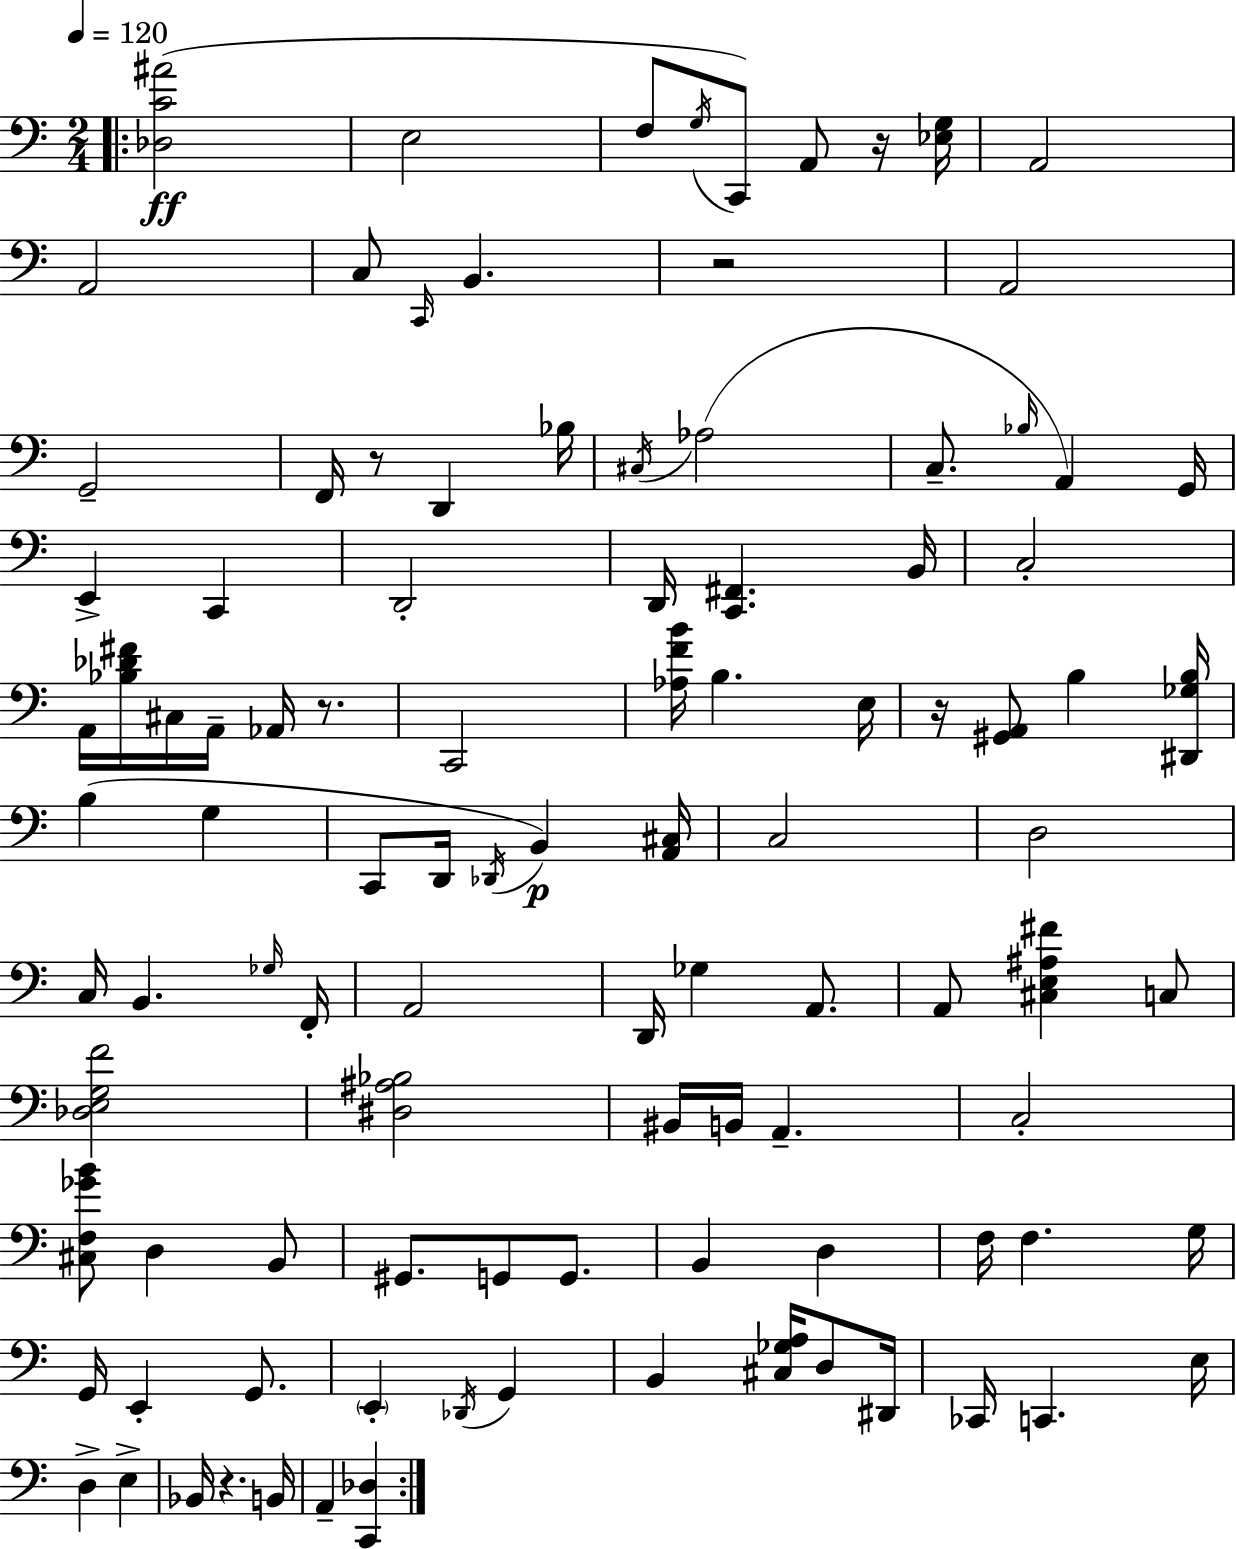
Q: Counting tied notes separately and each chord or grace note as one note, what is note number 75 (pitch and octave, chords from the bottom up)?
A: B2